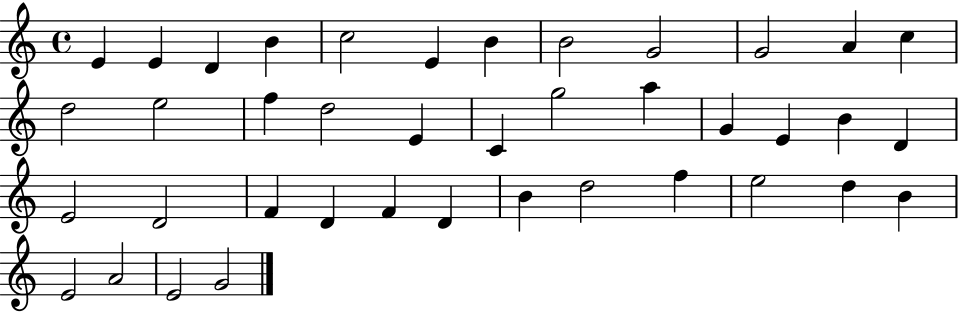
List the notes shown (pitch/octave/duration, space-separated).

E4/q E4/q D4/q B4/q C5/h E4/q B4/q B4/h G4/h G4/h A4/q C5/q D5/h E5/h F5/q D5/h E4/q C4/q G5/h A5/q G4/q E4/q B4/q D4/q E4/h D4/h F4/q D4/q F4/q D4/q B4/q D5/h F5/q E5/h D5/q B4/q E4/h A4/h E4/h G4/h